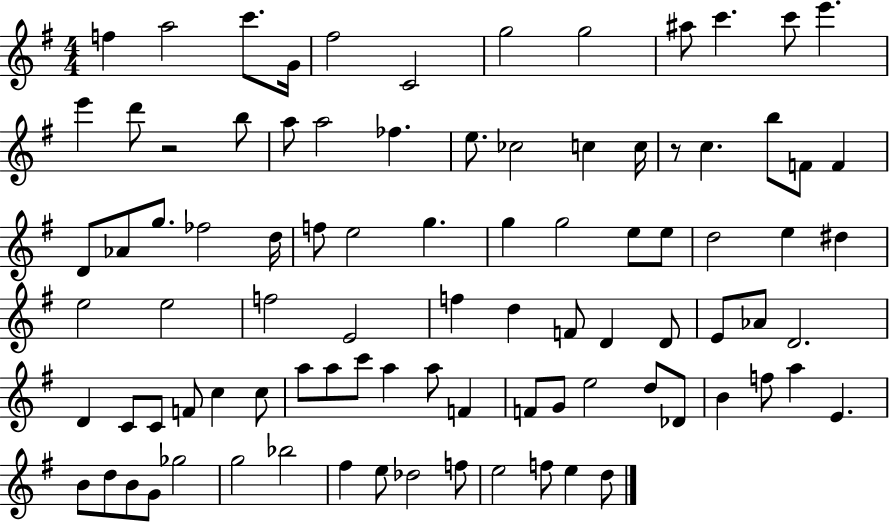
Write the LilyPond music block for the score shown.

{
  \clef treble
  \numericTimeSignature
  \time 4/4
  \key g \major
  f''4 a''2 c'''8. g'16 | fis''2 c'2 | g''2 g''2 | ais''8 c'''4. c'''8 e'''4. | \break e'''4 d'''8 r2 b''8 | a''8 a''2 fes''4. | e''8. ces''2 c''4 c''16 | r8 c''4. b''8 f'8 f'4 | \break d'8 aes'8 g''8. fes''2 d''16 | f''8 e''2 g''4. | g''4 g''2 e''8 e''8 | d''2 e''4 dis''4 | \break e''2 e''2 | f''2 e'2 | f''4 d''4 f'8 d'4 d'8 | e'8 aes'8 d'2. | \break d'4 c'8 c'8 f'8 c''4 c''8 | a''8 a''8 c'''8 a''4 a''8 f'4 | f'8 g'8 e''2 d''8 des'8 | b'4 f''8 a''4 e'4. | \break b'8 d''8 b'8 g'8 ges''2 | g''2 bes''2 | fis''4 e''8 des''2 f''8 | e''2 f''8 e''4 d''8 | \break \bar "|."
}